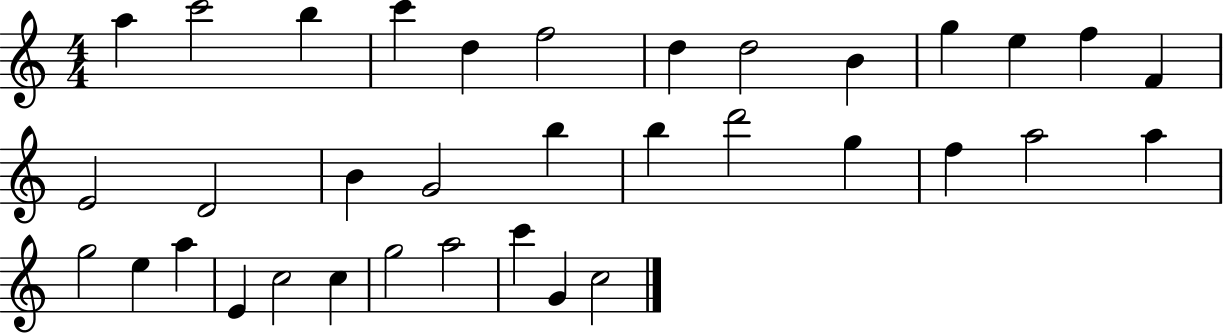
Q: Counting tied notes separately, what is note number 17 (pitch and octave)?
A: G4